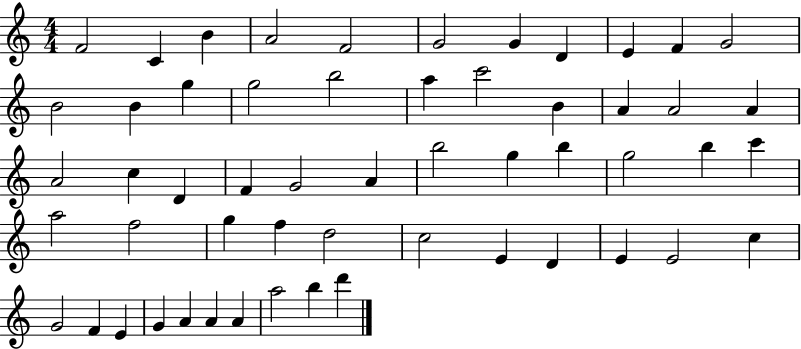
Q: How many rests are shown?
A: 0